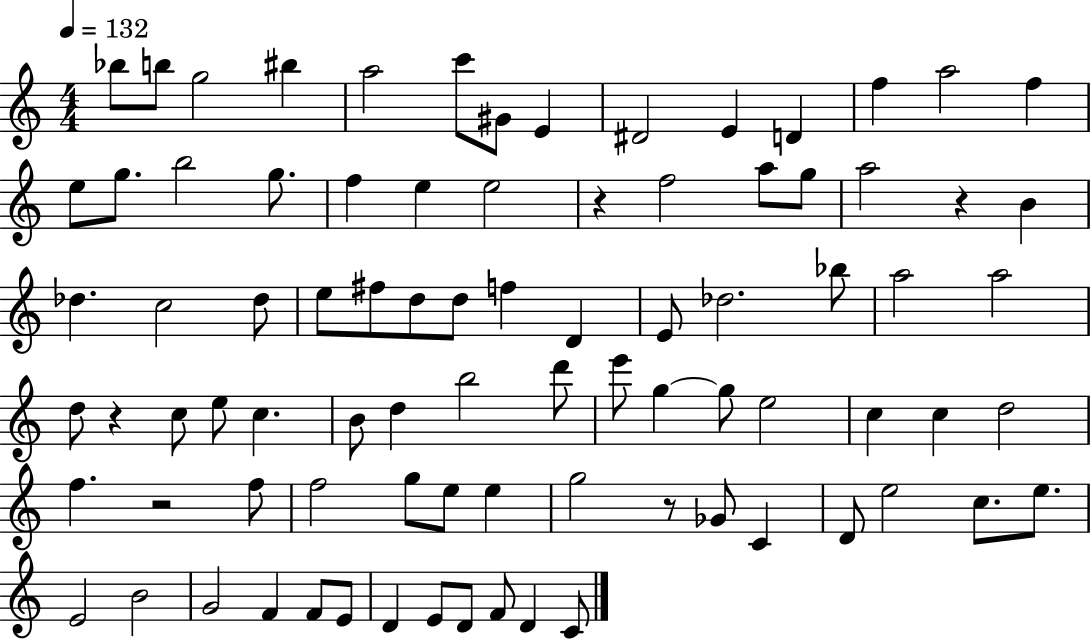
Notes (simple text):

Bb5/e B5/e G5/h B#5/q A5/h C6/e G#4/e E4/q D#4/h E4/q D4/q F5/q A5/h F5/q E5/e G5/e. B5/h G5/e. F5/q E5/q E5/h R/q F5/h A5/e G5/e A5/h R/q B4/q Db5/q. C5/h Db5/e E5/e F#5/e D5/e D5/e F5/q D4/q E4/e Db5/h. Bb5/e A5/h A5/h D5/e R/q C5/e E5/e C5/q. B4/e D5/q B5/h D6/e E6/e G5/q G5/e E5/h C5/q C5/q D5/h F5/q. R/h F5/e F5/h G5/e E5/e E5/q G5/h R/e Gb4/e C4/q D4/e E5/h C5/e. E5/e. E4/h B4/h G4/h F4/q F4/e E4/e D4/q E4/e D4/e F4/e D4/q C4/e